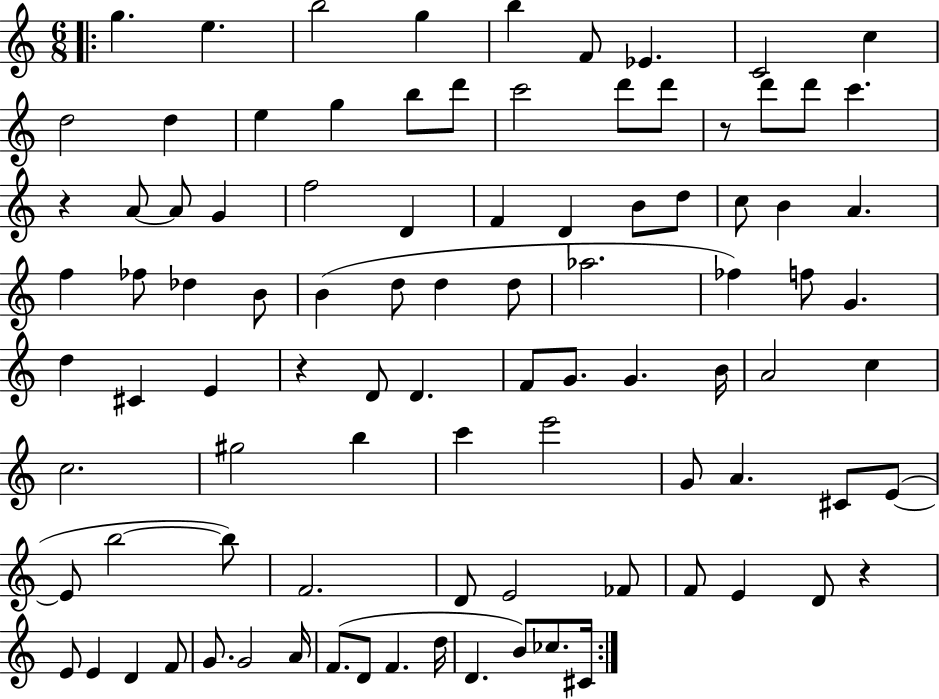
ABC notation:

X:1
T:
M:6/8
L:1/8
K:C
|: g3 e3 | b4 g2 | b2 F _E3 | C4 c2 |
d4 d2 | e2 g2 b d' | c'4 d' d' | z d' d' c'3 |
z2 A- A G2 | f4 D2 | F2 D2 B d | c B2 A3 |
f2 _f _d2 B | (B2 d d2 d | _a6 | _f2) =f G3 |
d2 ^C2 E2 | z2 D D3 | F G3/2 G3 B/2 | A4 c2 |
c6 | ^g4 b2 | c'2 e'4 | G A3 ^C (E- |
E b4- b) | F6 | D E4 _F | F E2 D z2 |
E E2 D2 F | G3/2 G4 A/2 | (F3/2 D F3 d/2 | D3 B) _c3/2 ^C/2 :|